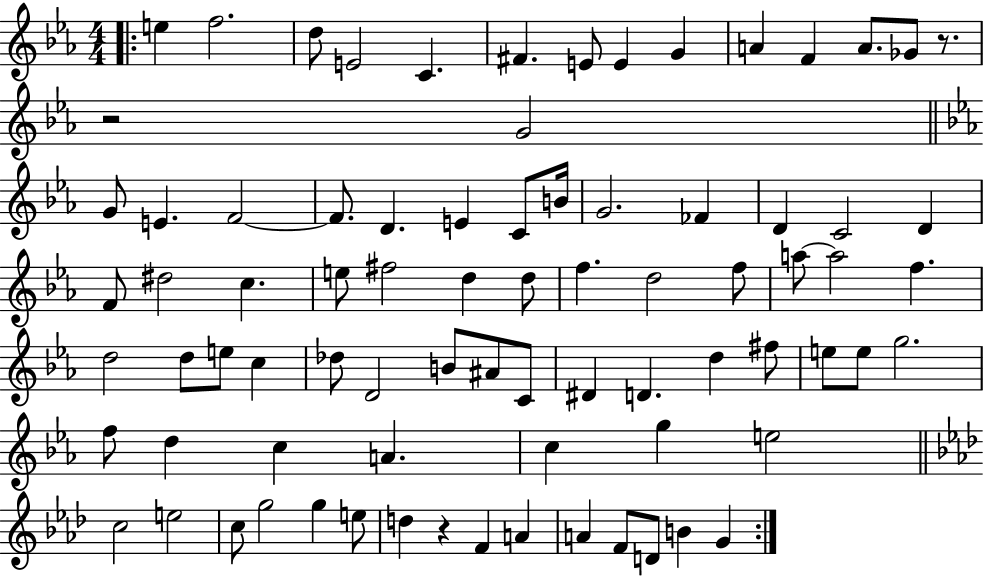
{
  \clef treble
  \numericTimeSignature
  \time 4/4
  \key ees \major
  \repeat volta 2 { \bar ".|:" e''4 f''2. | d''8 e'2 c'4. | fis'4. e'8 e'4 g'4 | a'4 f'4 a'8. ges'8 r8. | \break r2 g'2 | \bar "||" \break \key ees \major g'8 e'4. f'2~ | f'8. d'4. e'4 c'8 b'16 | g'2. fes'4 | d'4 c'2 d'4 | \break f'8 dis''2 c''4. | e''8 fis''2 d''4 d''8 | f''4. d''2 f''8 | a''8~ a''2 f''4. | \break d''2 d''8 e''8 c''4 | des''8 d'2 b'8 ais'8 c'8 | dis'4 d'4. d''4 fis''8 | e''8 e''8 g''2. | \break f''8 d''4 c''4 a'4. | c''4 g''4 e''2 | \bar "||" \break \key aes \major c''2 e''2 | c''8 g''2 g''4 e''8 | d''4 r4 f'4 a'4 | a'4 f'8 d'8 b'4 g'4 | \break }
}